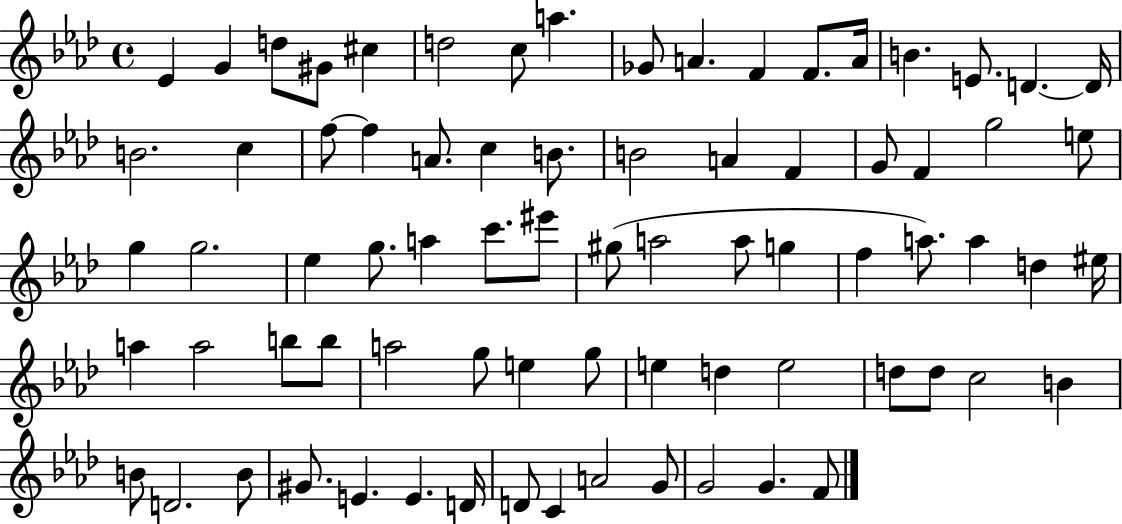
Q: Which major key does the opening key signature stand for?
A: Ab major